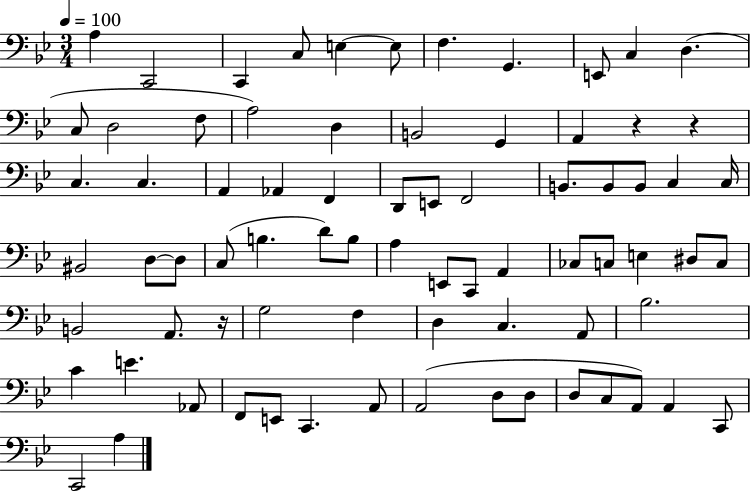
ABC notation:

X:1
T:
M:3/4
L:1/8
Q:1/4=100
K:Bb clef=bass
A,2 C,,4 | C,,2 C, =E,2- =E, | F,3 G,,3 | =E,, C,2 (D,3 |
C, D,4 F, | A,4) D,2 | =B,,4 G,,2 | A,,2 z2 z2 |
C,3 C,3 | A,,2 _A,,2 F,,2 | D,, =E,, F,,4 | =B,,3/2 =B,, =B,, C,2 C,/2 |
^B,,4 D,- D, | (C, =B,3 D) =B, | A,2 =E,, C,, A,,2 | _C, =C, =E,2 ^D, =C, |
=B,,4 A,,3/2 z/2 | G,4 F,2 | D,2 C,3 A,, | B,6 |
C2 =E3 _A,, | F,, =E,, C,,3 A,, | (A,,4 D, D, | D, C, A,,) A,,2 C,, |
C,,4 A,2 |]